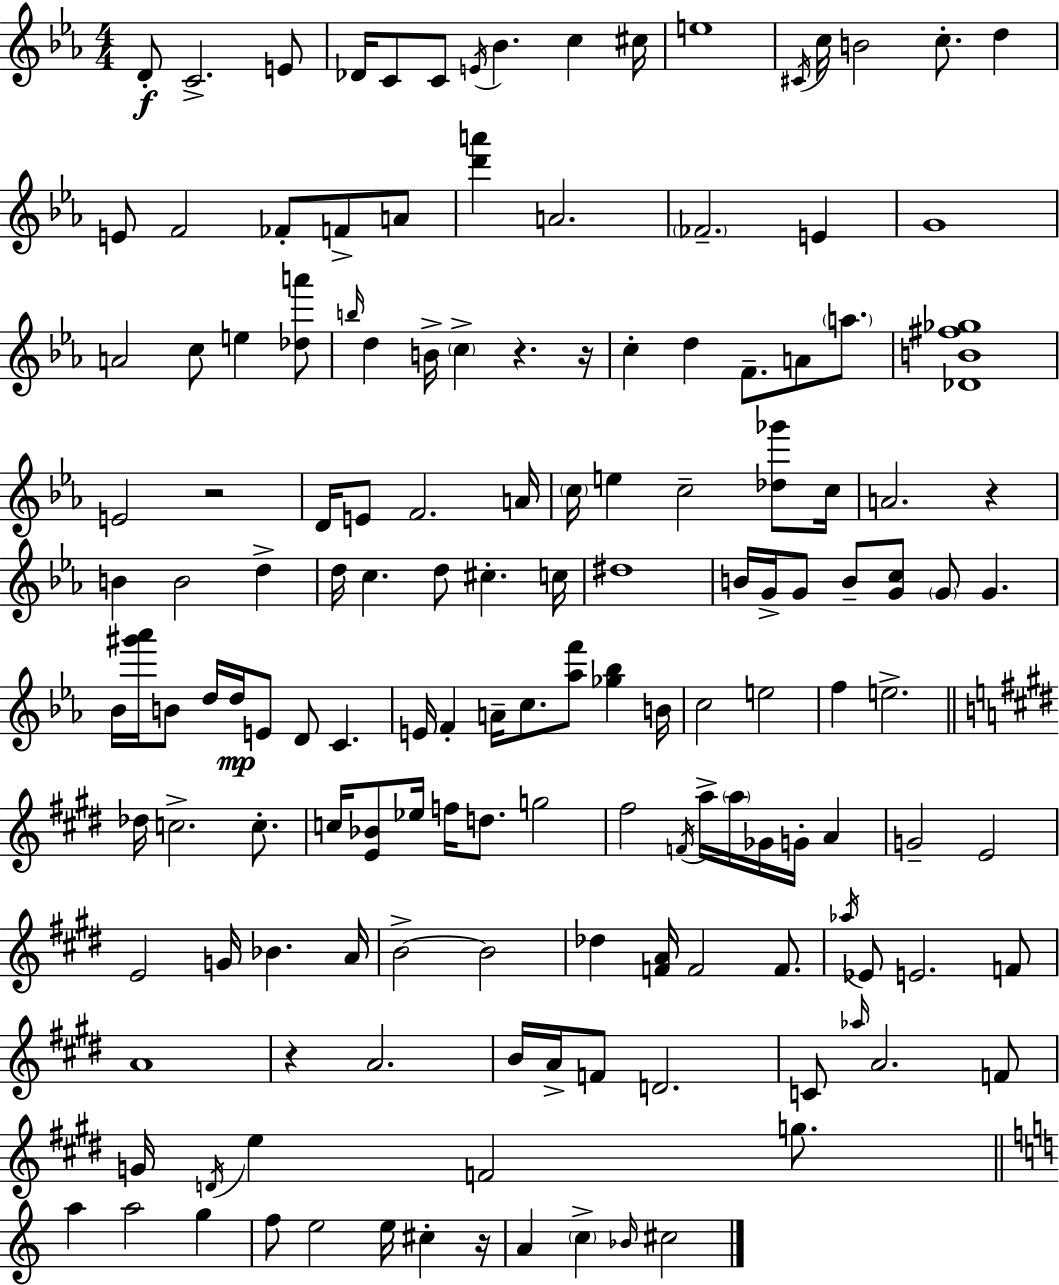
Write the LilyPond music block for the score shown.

{
  \clef treble
  \numericTimeSignature
  \time 4/4
  \key ees \major
  d'8-.\f c'2.-> e'8 | des'16 c'8 c'8 \acciaccatura { e'16 } bes'4. c''4 cis''16 | e''1 | \acciaccatura { cis'16 } c''16 b'2 c''8.-. d''4 | \break e'8 f'2 fes'8-. f'8-> a'8 | <d''' a'''>4 a'2. | \parenthesize fes'2.-- e'4 | g'1 | \break a'2 c''8 e''4 <des'' a'''>8 | \grace { b''16 } d''4 b'16-> \parenthesize c''4-> r4. r16 | c''4-. d''4 f'8.-- a'8 \parenthesize a''8. | <des' b' fis'' ges''>1 | \break e'2 r2 | d'16 e'8 f'2. a'16 | \parenthesize c''16 e''4 c''2-- <des'' ges'''>8 c''16 | a'2. r4 | \break b'4 b'2 d''4-> | d''16 c''4. d''8 cis''4.-. c''16 | dis''1 | b'16 g'16-> g'8 b'8-- <g' c''>8 \parenthesize g'8 g'4. | \break bes'16 <gis''' aes'''>16 b'8 d''16 d''16\mp e'8 d'8 c'4. | e'16 f'4-. a'16-- c''8. <aes'' f'''>8 <ges'' bes''>4 b'16 | c''2 e''2 | f''4 e''2.-> | \break \bar "||" \break \key e \major des''16 c''2.-> c''8.-. | c''16 <e' bes'>8 ees''16 f''16 d''8. g''2 | fis''2 \acciaccatura { f'16 } a''16-> \parenthesize a''16 ges'16 g'16-. a'4 | g'2-- e'2 | \break e'2 g'16 bes'4. a'16 | b'2->~ b'2 | des''4 <f' a'>16 f'2 f'8. | \acciaccatura { aes''16 } ees'8 e'2. f'8 | \break a'1 | r4 a'2. | b'16 a'16-> f'8 d'2. | c'8 \grace { aes''16 } a'2. f'8 | \break g'16 \acciaccatura { d'16 } e''4 f'2 g''8. | \bar "||" \break \key c \major a''4 a''2 g''4 | f''8 e''2 e''16 cis''4-. r16 | a'4 \parenthesize c''4-> \grace { bes'16 } cis''2 | \bar "|."
}